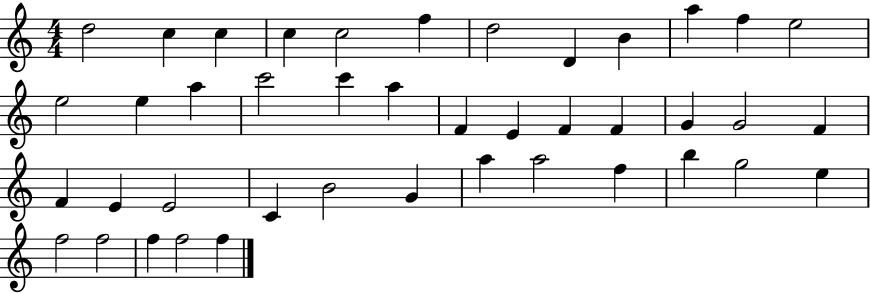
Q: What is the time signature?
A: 4/4